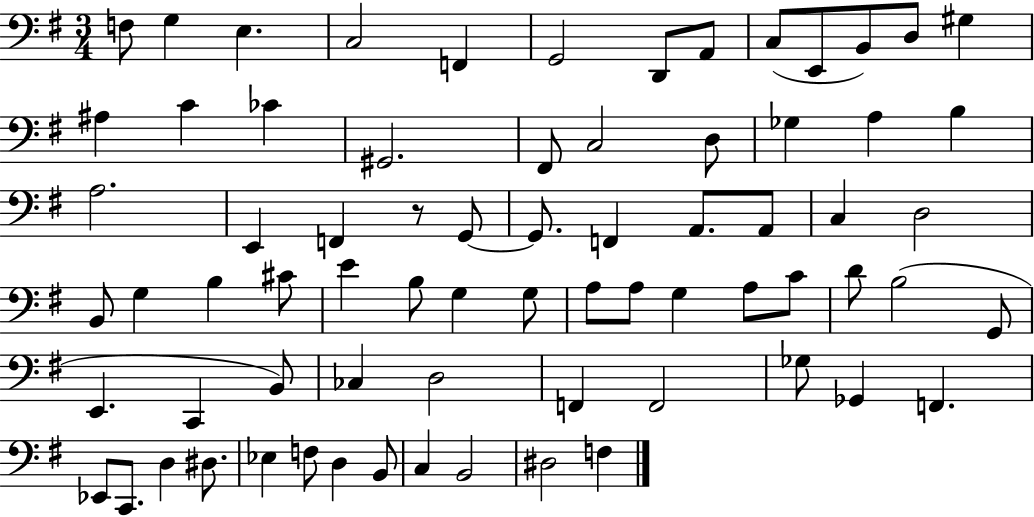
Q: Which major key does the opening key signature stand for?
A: G major